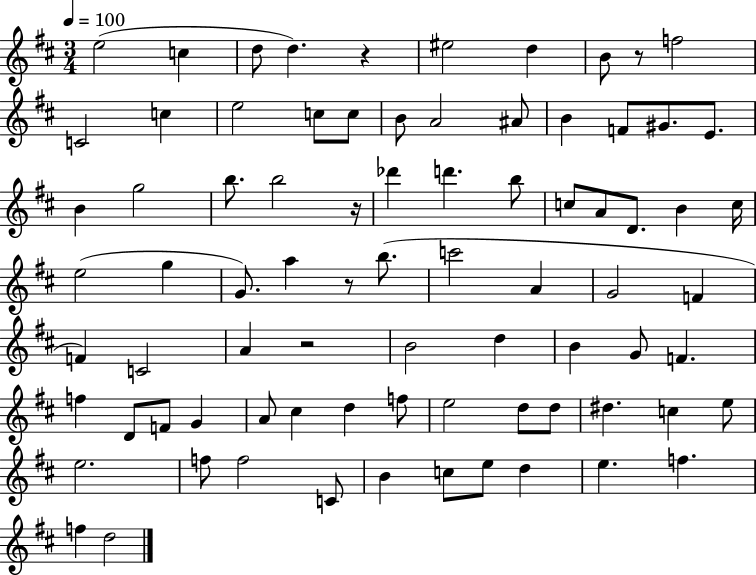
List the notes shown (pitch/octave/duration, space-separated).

E5/h C5/q D5/e D5/q. R/q E#5/h D5/q B4/e R/e F5/h C4/h C5/q E5/h C5/e C5/e B4/e A4/h A#4/e B4/q F4/e G#4/e. E4/e. B4/q G5/h B5/e. B5/h R/s Db6/q D6/q. B5/e C5/e A4/e D4/e. B4/q C5/s E5/h G5/q G4/e. A5/q R/e B5/e. C6/h A4/q G4/h F4/q F4/q C4/h A4/q R/h B4/h D5/q B4/q G4/e F4/q. F5/q D4/e F4/e G4/q A4/e C#5/q D5/q F5/e E5/h D5/e D5/e D#5/q. C5/q E5/e E5/h. F5/e F5/h C4/e B4/q C5/e E5/e D5/q E5/q. F5/q. F5/q D5/h